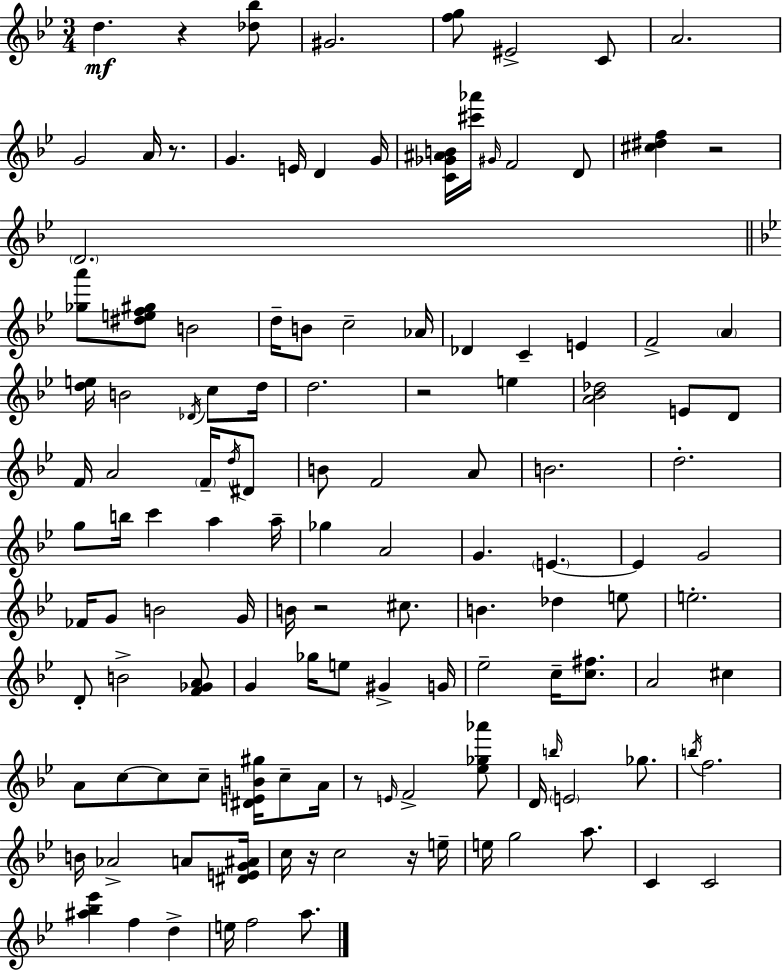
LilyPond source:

{
  \clef treble
  \numericTimeSignature
  \time 3/4
  \key g \minor
  d''4.\mf r4 <des'' bes''>8 | gis'2. | <f'' g''>8 eis'2-> c'8 | a'2. | \break g'2 a'16 r8. | g'4. e'16 d'4 g'16 | <c' ges' ais' b'>16 <cis''' aes'''>16 \grace { gis'16 } f'2 d'8 | <cis'' dis'' f''>4 r2 | \break \parenthesize d'2. | \bar "||" \break \key g \minor <ges'' a'''>8 <dis'' e'' f'' gis''>8 b'2 | d''16-- b'8 c''2-- aes'16 | des'4 c'4-- e'4 | f'2-> \parenthesize a'4 | \break <d'' e''>16 b'2 \acciaccatura { des'16 } c''8 d''16 | d''2. | r2 e''4 | <a' bes' des''>2 e'8 d'8 | \break f'16 a'2 \parenthesize f'16-- \acciaccatura { d''16 } dis'8 | b'8 f'2 a'8 | b'2. | d''2.-. | \break g''8 b''16 c'''4 a''4 a''16-- | ges''4 a'2 | g'4. \parenthesize e'4.~ | e'4 g'2 | \break fes'16 g'8 b'2 g'16 | b'16 r2 cis''8. | b'4. des''4 e''8 | e''2.-. | \break d'8-. b'2-> <f' ges' a'>8 | g'4 ges''16 e''8 gis'4-> g'16 | ees''2-- c''16-- <c'' fis''>8. | a'2 cis''4 | \break a'8 c''8~ c''8 c''8-- <dis' e' b' gis''>16 c''8-- a'16 | r8 \grace { e'16 } f'2-> <ees'' ges'' aes'''>8 | d'16 \grace { b''16 } \parenthesize e'2 ges''8. | \acciaccatura { b''16 } f''2. | \break b'16 aes'2-> a'8 <dis' e' g' ais'>16 | c''16 r16 c''2 r16 e''16-- | e''16 g''2 a''8. | c'4 c'2 | \break <ais'' bes'' ees'''>4 f''4 d''4-> | e''16 f''2 a''8. | \bar "|."
}